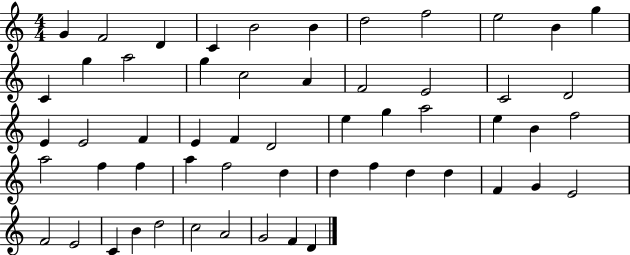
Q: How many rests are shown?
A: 0